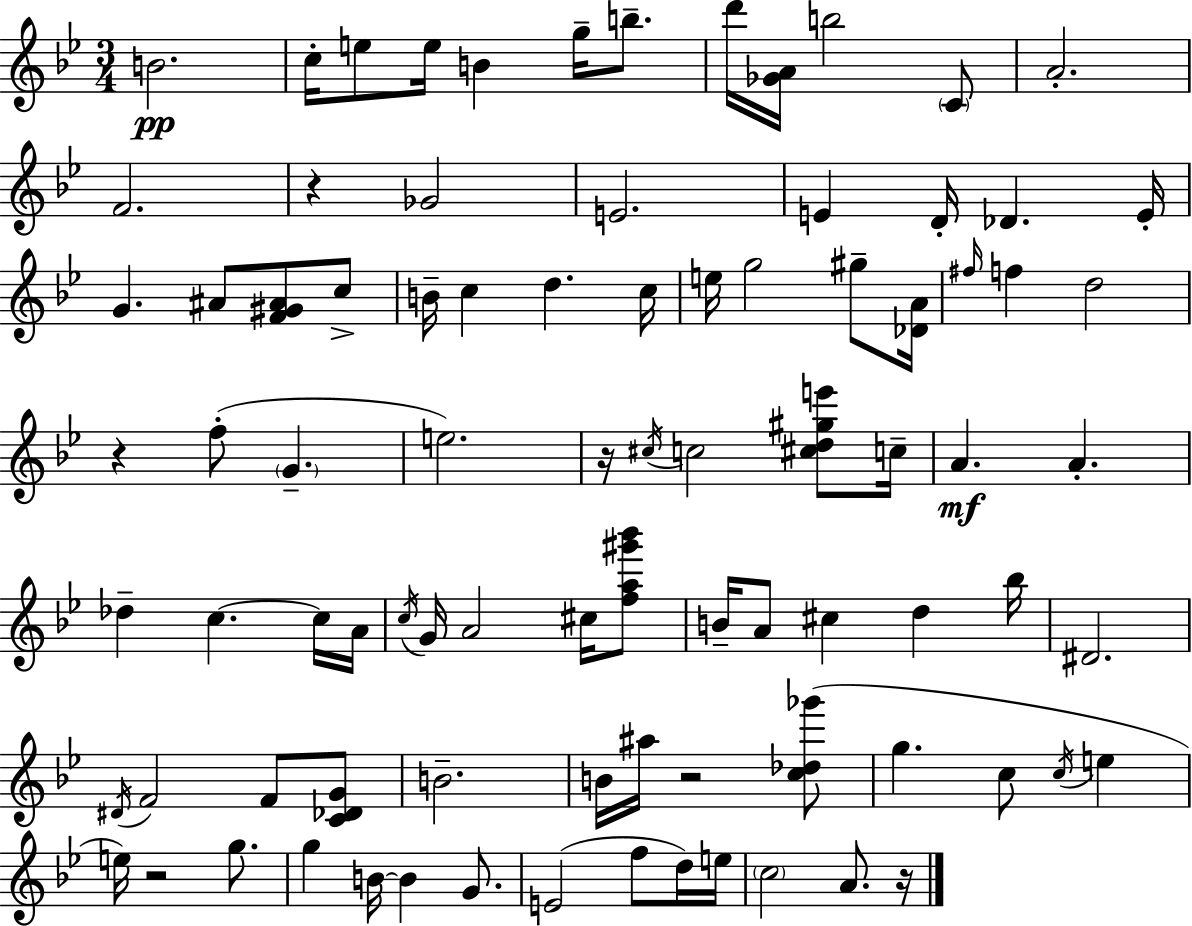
B4/h. C5/s E5/e E5/s B4/q G5/s B5/e. D6/s [Gb4,A4]/s B5/h C4/e A4/h. F4/h. R/q Gb4/h E4/h. E4/q D4/s Db4/q. E4/s G4/q. A#4/e [F4,G#4,A#4]/e C5/e B4/s C5/q D5/q. C5/s E5/s G5/h G#5/e [Db4,A4]/s {F#5/s} F5/q D5/h R/q F5/e G4/q. E5/h. R/s {C#5/s} C5/h [C#5,D5,G#5,E6]/e C5/s A4/q. A4/q. Db5/q C5/q. C5/s A4/s {C5/s} G4/s A4/h C#5/s [F5,A5,G#6,Bb6]/e B4/s A4/e C#5/q D5/q Bb5/s D#4/h. {D#4/s} F4/h F4/e [C4,Db4,G4]/e B4/h. B4/s A#5/s R/h [C5,Db5,Gb6]/e G5/q. C5/e {C5/s} E5/q E5/s R/h G5/e. G5/q B4/s B4/q G4/e. E4/h F5/e D5/s E5/s C5/h A4/e. R/s